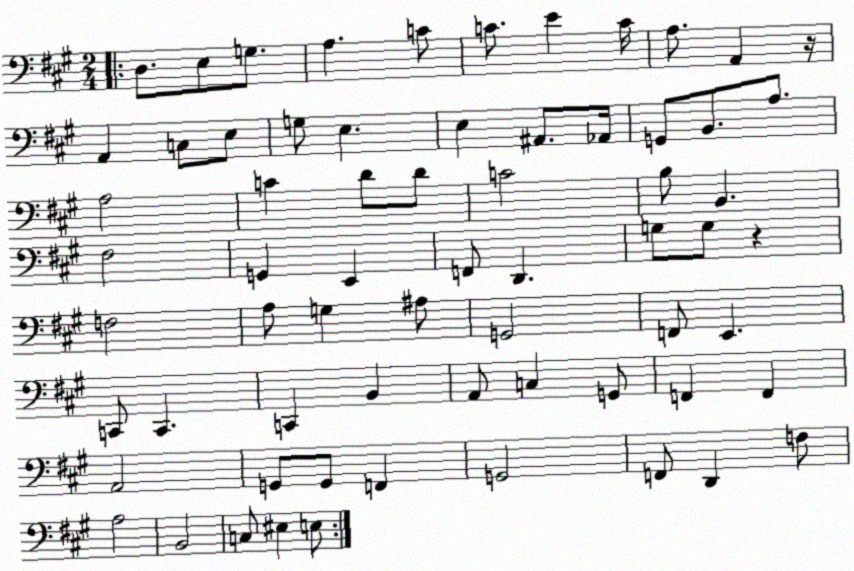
X:1
T:
M:2/4
L:1/8
K:A clef=bass
|: D,3/2 E, =G,3/2 | A,3 =C | =C3/2 E2 =C/2 | A,3/2 A,,2 z/2 |
A,,2 =C, E, | =G, E,3 | E,2 ^A,,3/2 _A,,/2 | =G,, B,,3/2 A,3/2 |
A,4 | =C2 D D | =C4 | B, B,,3 |
F,4 | =G,,2 E,,2 | =F,, D,,3 | =G, =G, z2 |
=F,4 | A, =G,2 ^A, | =G,,4 | =F,, E,,3 |
=C,, =C,,3 | =C,,2 B,,2 | A,, =C,2 =G,, | =F,,2 =F,,2 |
A,,4 | =G,, =G,, =F,,2 | =G,,4 | =F,, D,,2 =F, |
A,4 | B,,4 | =C, ^E,2 =E, :|